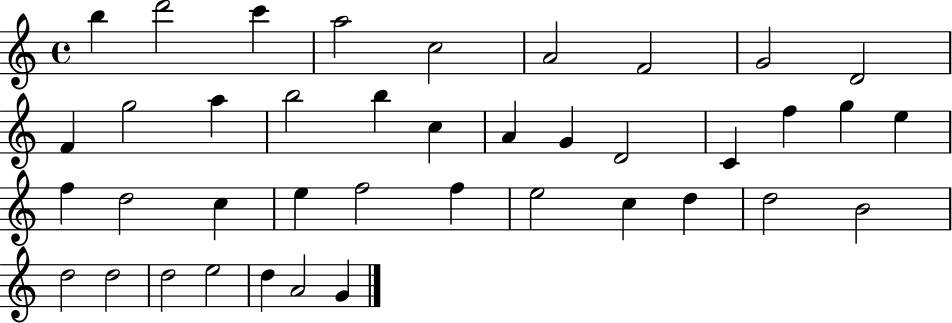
{
  \clef treble
  \time 4/4
  \defaultTimeSignature
  \key c \major
  b''4 d'''2 c'''4 | a''2 c''2 | a'2 f'2 | g'2 d'2 | \break f'4 g''2 a''4 | b''2 b''4 c''4 | a'4 g'4 d'2 | c'4 f''4 g''4 e''4 | \break f''4 d''2 c''4 | e''4 f''2 f''4 | e''2 c''4 d''4 | d''2 b'2 | \break d''2 d''2 | d''2 e''2 | d''4 a'2 g'4 | \bar "|."
}